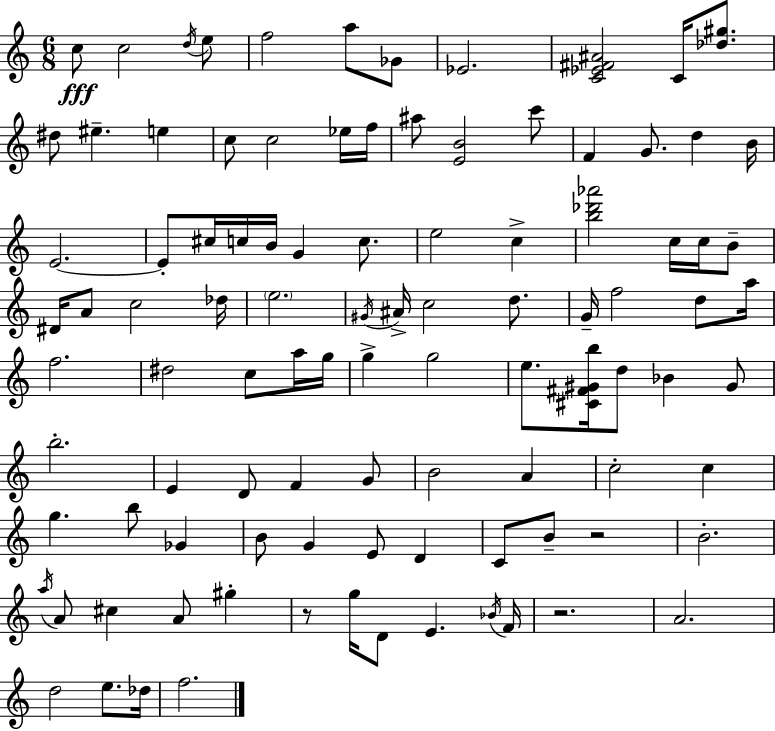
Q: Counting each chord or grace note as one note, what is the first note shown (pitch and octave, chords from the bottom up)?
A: C5